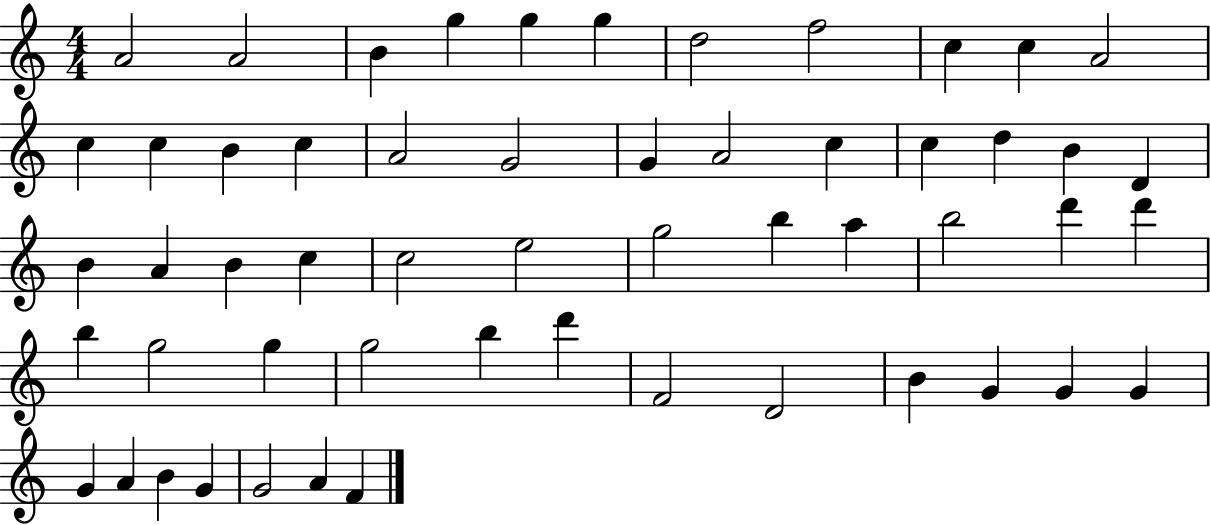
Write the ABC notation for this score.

X:1
T:
M:4/4
L:1/8
K:C
A4 A4 | B2 g2 g2 g2 | d4 f4 | c2 c2 A4 |
c2 c2 B2 c2 | A4 G4 | G2 A4 c2 | c2 d2 B2 D2 |
B2 A2 B2 c2 | c4 e4 | g4 b2 a2 | b4 d'2 d'2 |
b2 g4 g2 | g4 b2 d'2 | F4 D4 | B2 G2 G2 G2 |
G2 A2 B2 G2 | G4 A2 F2 |]